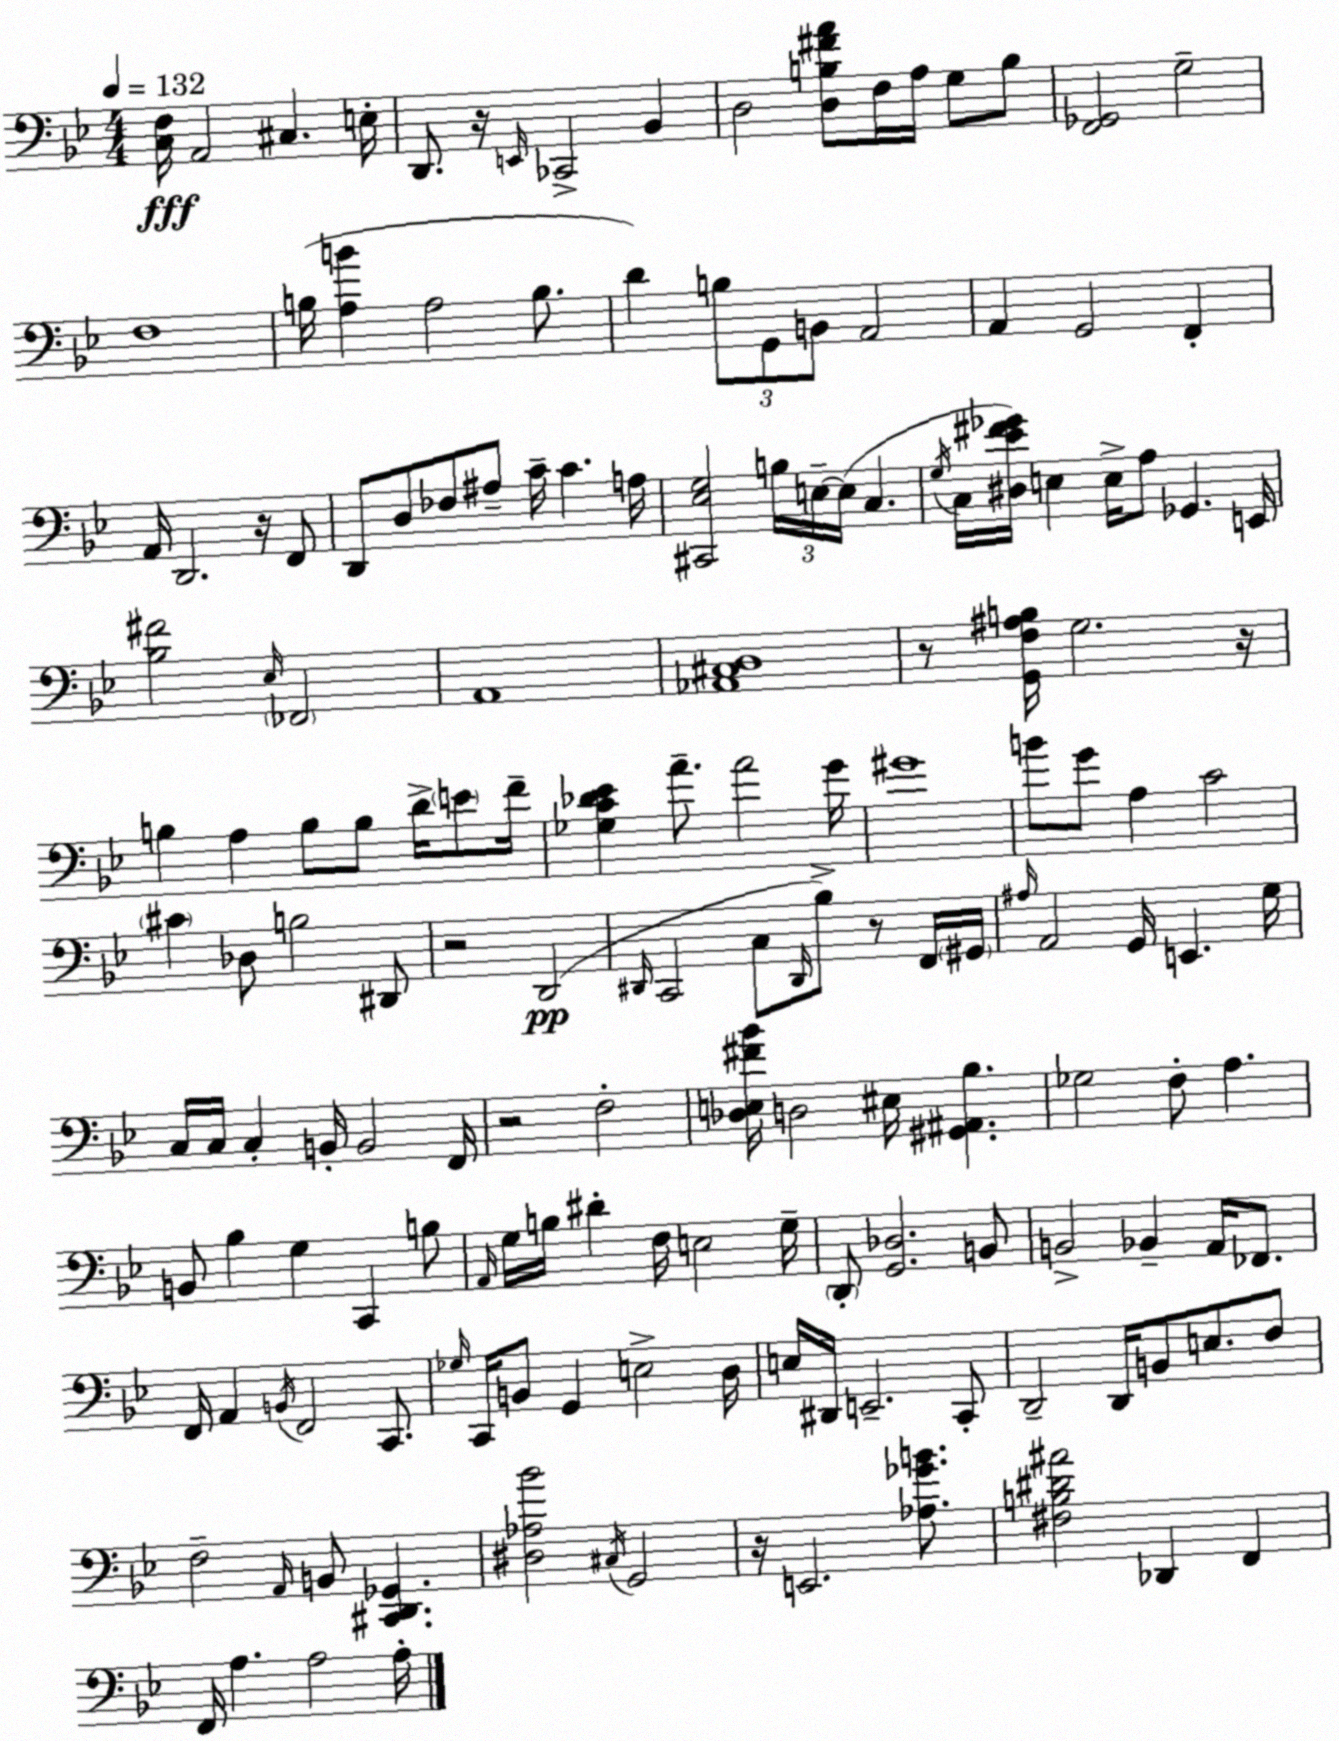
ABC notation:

X:1
T:
M:4/4
L:1/8
Q:1/4=132
K:Bb clef=bass
!fff![C,F,]/2 A,,4 ^C,3 .=E,/2 | D,,3/2 z/2 {=E,,/2} !accent!_C,,4 B,,2 | D,4 [D,=B,^FA] =F,/2 A,/2 G, =B, | [F,,_G,,]4 !tenuto!=G,4 |
F,8 | (=B,/2 [A,=B]2 A,4 =B,3/2 | D2) (3=B, G,, =B,, A,,4 | A,,2 G,,4 .F,,2 |
A,,/2 D,,6 z/2 F,, | D,, D, _F, !tenuto!^A, !tenuto!C/2 C3 =A,/2 | [^C,,E,G,]4 (3=B,/2 !tenuto!=E,/2- (=E,/2 =C,3 | {/G,/2} C,/2 [^D,E^F_G]/2) =E,2 !accent!=E,/2 A, _G,,3 =E,,/2 |
[B,^F]4 {E,/2} _F,,4 | A,,8 | [_A,,^C,D,]8 | z [G,,F,^A,=B,]/2 G,6 z/2 |
=B,2 A,2 =B, =B, !accent!D/2 =E !tenuto!F/2 | [_G,C_DE]2 !tenuto!A3/2 A4 =G/2 | ^G8 | =B G A,2 C4 |
^C2 _D, =B,4 ^D,, | z4 (!pp!D,,4 | {^D,,/2} C,,4 C, {^D,,/2} !accent!B,) z F,,/2 ^G,,/2 | {^A,/2} =A,,4 G,,/2 =E,,3 G,/2 |
C,/2 C,/2 .C,2 .=B,,/2 =B,,4 F,,/2 | z4 .F,4 | [_D,=E,^FB]/2 =D,4 ^E,/2 [^G,,^A,,B,]3 | _G,4 .F, A,3 |
=B,, _B,2 G,2 C,,2 =B, | {A,,/2} G,/2 =B,/2 .^D2 F,/2 =E,4 !tenuto!G,/2 | .D,, [G,,_D,]6 =B,, | !accent!=B,,4 !tenuto!_B,,2 A,,/2 _F,,3/2 |
F,,/2 A,,2 {/=B,,/2} F,,4 C,,3/2 | {_G,/2} C,,/2 =B,, =G,,2 !accent!=E,4 D,/2 | =E,/2 ^D,,/2 !tenuto!=E,,6 .C,, | !tenuto!D,,4 D,,/2 =B,, =E,3/2 F, |
!tenuto!F,4 {A,,/2} =B,, [^C,,D,,_G,,]3 | [^D,_A,B]4 {/^C,/2} G,,4 | z/2 =E,,6 [_A,_G=B]3/2 | [^F,=B,^D^A]4 _D,,2 =F,,2 |
F,,/2 A,3 A,4 .A,/2 |]